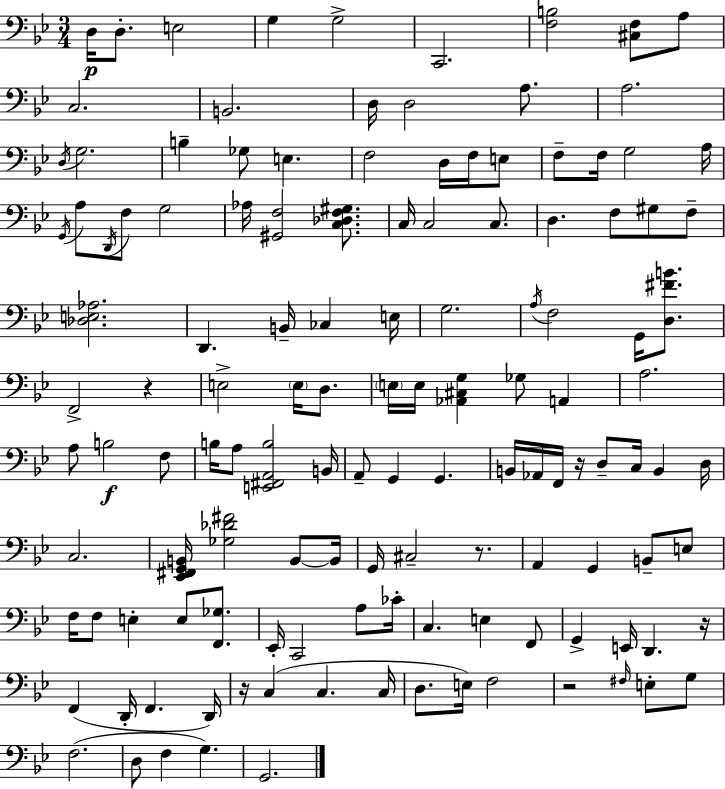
{
  \clef bass
  \numericTimeSignature
  \time 3/4
  \key bes \major
  d16\p d8.-. e2 | g4 g2-> | c,2. | <f b>2 <cis f>8 a8 | \break c2. | b,2. | d16 d2 a8. | a2. | \break \acciaccatura { d16 } g2. | b4-- ges8 e4. | f2 d16 f16 e8 | f8-- f16 g2 a16 | \break \acciaccatura { g,16 } a8 \acciaccatura { d,16 } f8 g2 | aes16 <gis, f>2 <c des f gis>8. | c16 c2 c8. | d4. f8 gis8 f8-- | \break <des e aes>2. | d,4. b,16-- ces4 e16 | g2. | \acciaccatura { a16 } f2 g,16 <d fis' b'>8. | \break f,2-> r4 | e2-> \parenthesize e16 d8. | \parenthesize e16 e16 <aes, cis g>4 ges8 a,4 | a2. | \break a8 b2\f f8 | b16 a8 <e, fis, a, b>2 b,16 | a,8-- g,4 g,4. | b,16 aes,16 f,16 r16 d8-- c16 b,4 d16 | \break c2. | <ees, fis, g, b,>16 <ges des' fis'>2 b,8~ b,16 | g,16 cis2-- r8. | a,4 g,4 b,8-- e8 | \break f16 f8 e4-. e8 <f, ges>8. | ees,16-. c,2 a8 ces'16-. | c4. e4 f,8 | g,4-> e,16 d,4. r16 | \break f,4( d,16-. f,4. d,16) | r16 c4( c4. c16 | d8. e16) f2 | r2 \grace { fis16 } e8-. g8 | \break f2.( | d8 f4 g4.) | g,2. | \bar "|."
}